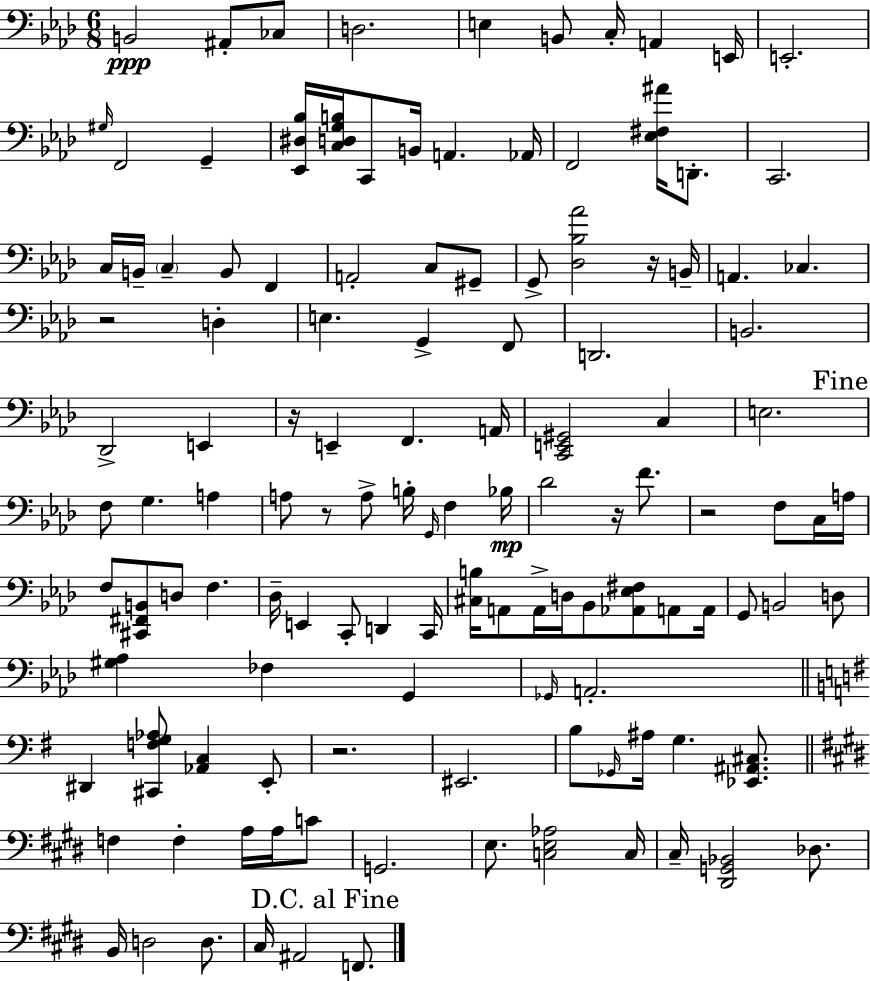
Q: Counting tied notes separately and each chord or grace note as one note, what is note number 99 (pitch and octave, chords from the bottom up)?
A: [Eb2,A#2,C#3]